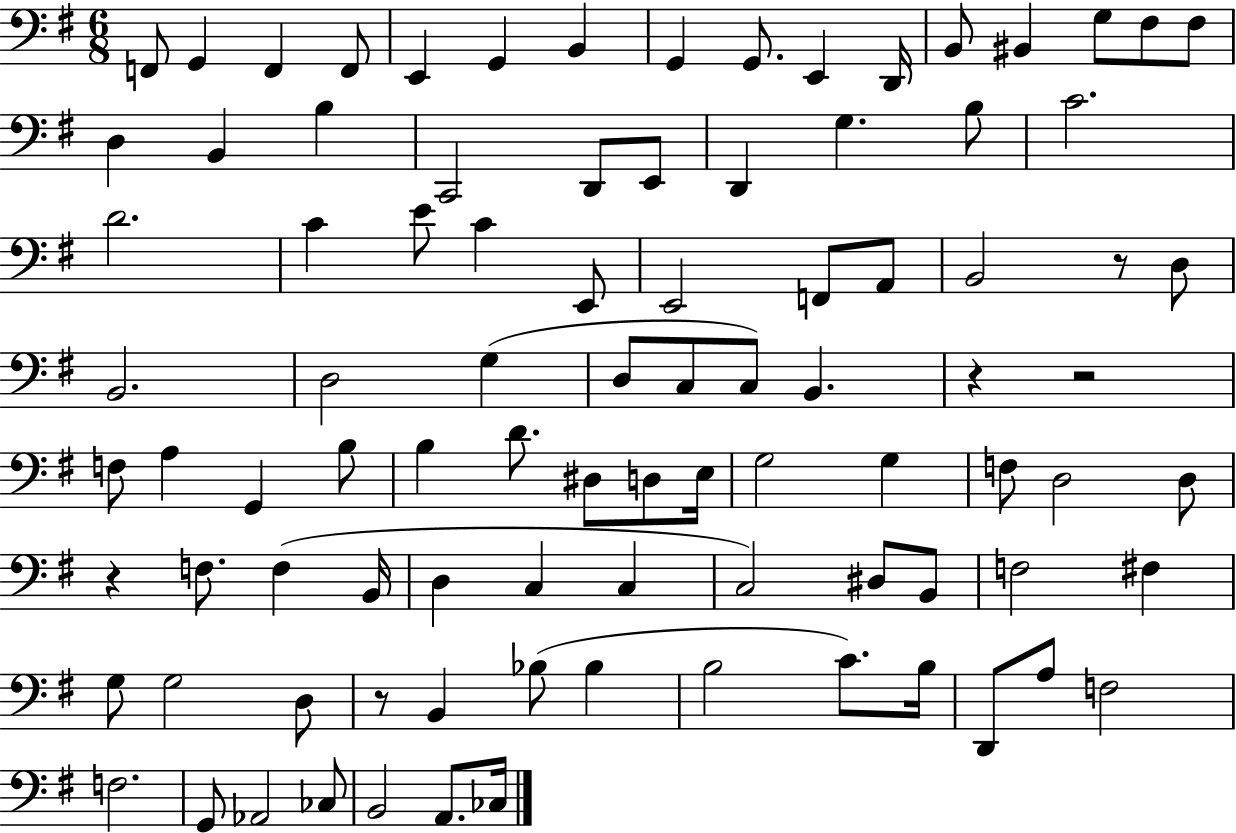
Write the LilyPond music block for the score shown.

{
  \clef bass
  \numericTimeSignature
  \time 6/8
  \key g \major
  f,8 g,4 f,4 f,8 | e,4 g,4 b,4 | g,4 g,8. e,4 d,16 | b,8 bis,4 g8 fis8 fis8 | \break d4 b,4 b4 | c,2 d,8 e,8 | d,4 g4. b8 | c'2. | \break d'2. | c'4 e'8 c'4 e,8 | e,2 f,8 a,8 | b,2 r8 d8 | \break b,2. | d2 g4( | d8 c8 c8) b,4. | r4 r2 | \break f8 a4 g,4 b8 | b4 d'8. dis8 d8 e16 | g2 g4 | f8 d2 d8 | \break r4 f8. f4( b,16 | d4 c4 c4 | c2) dis8 b,8 | f2 fis4 | \break g8 g2 d8 | r8 b,4 bes8( bes4 | b2 c'8.) b16 | d,8 a8 f2 | \break f2. | g,8 aes,2 ces8 | b,2 a,8. ces16 | \bar "|."
}